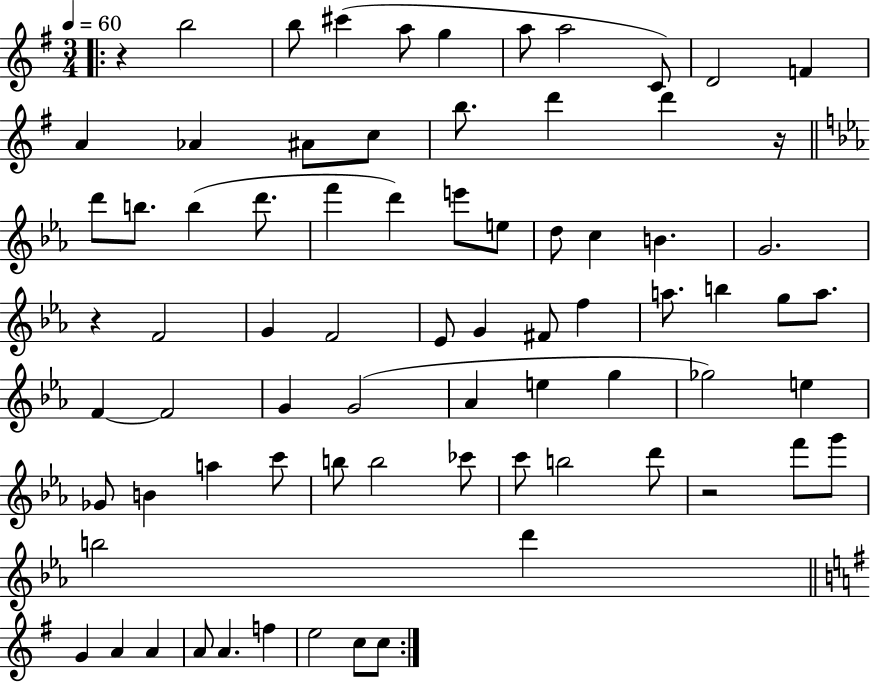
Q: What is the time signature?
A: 3/4